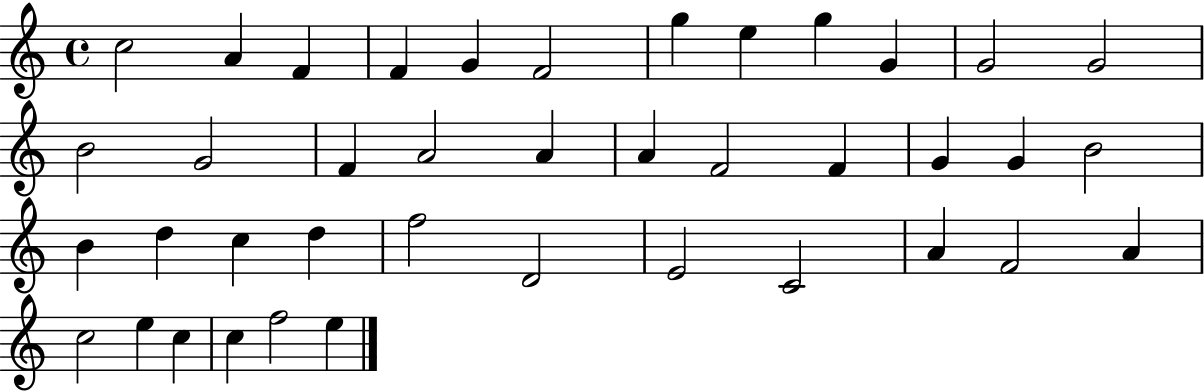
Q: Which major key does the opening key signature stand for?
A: C major